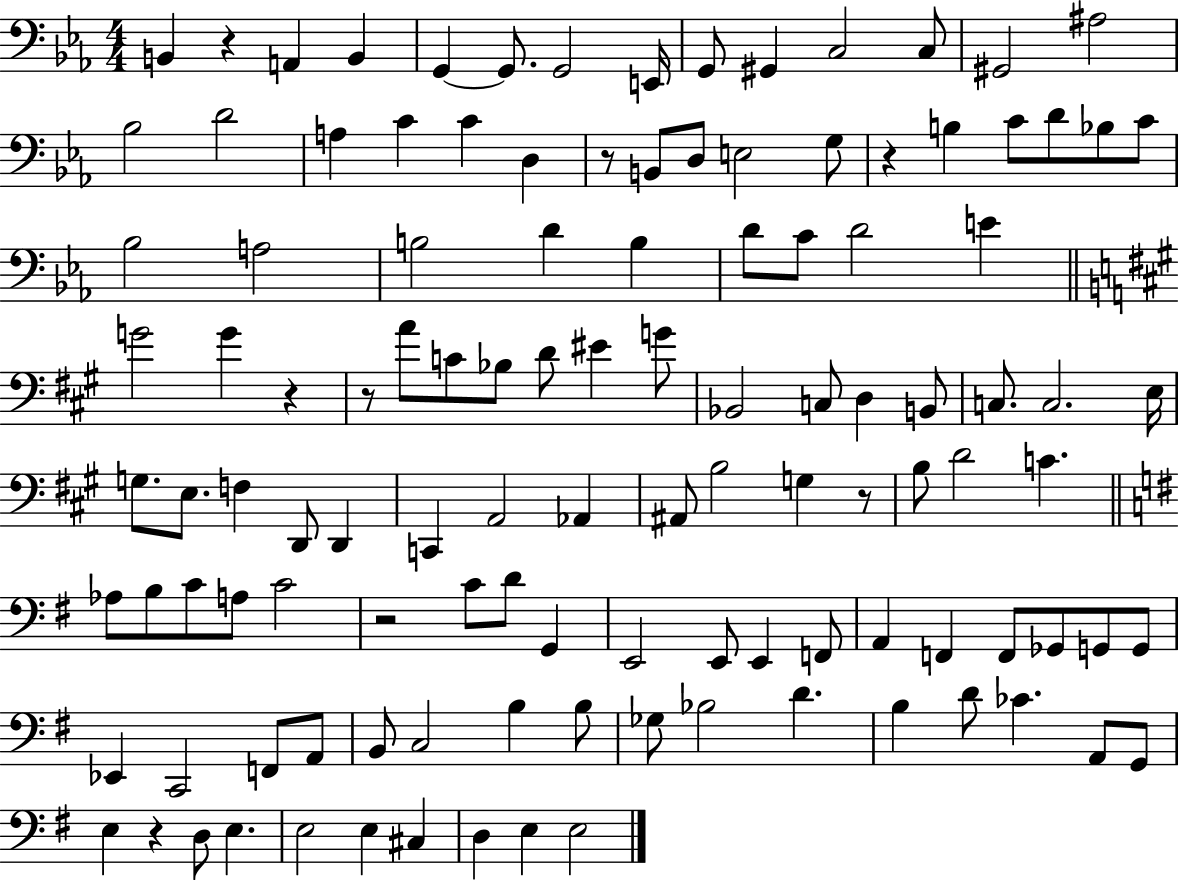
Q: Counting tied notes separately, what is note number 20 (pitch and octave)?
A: B2